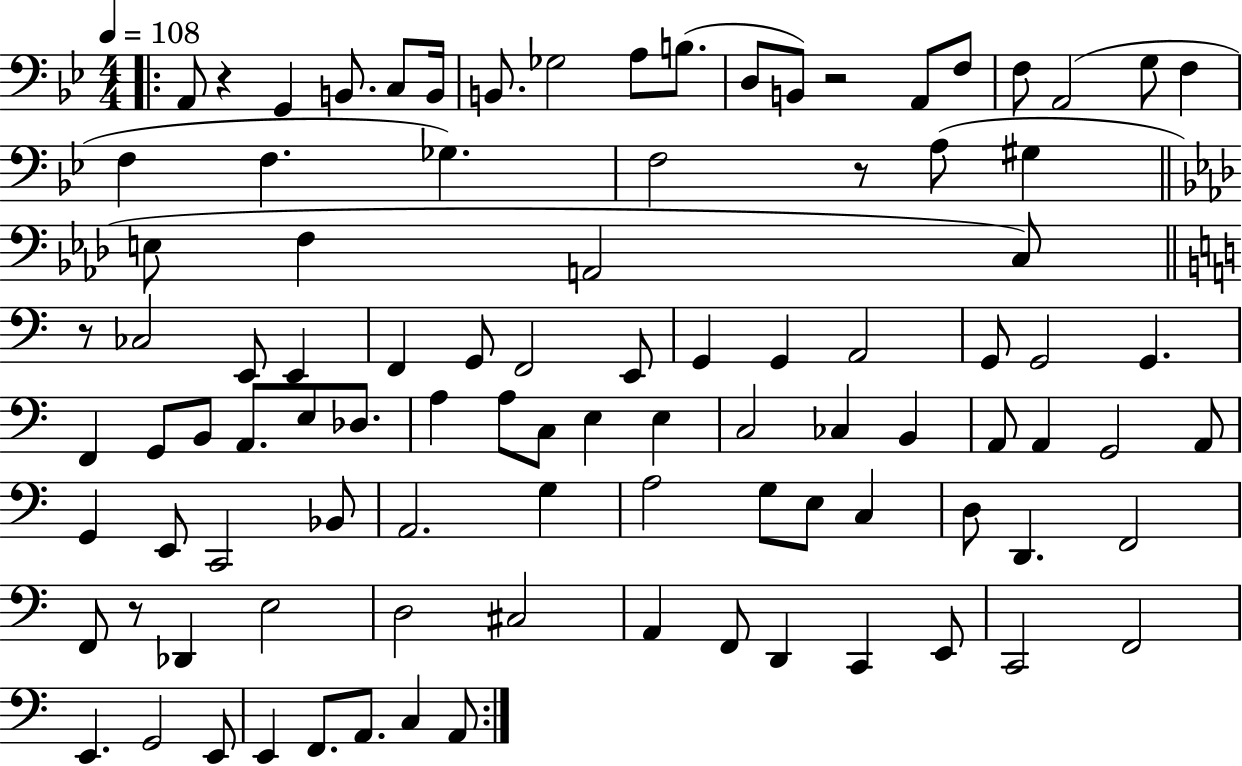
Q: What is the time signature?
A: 4/4